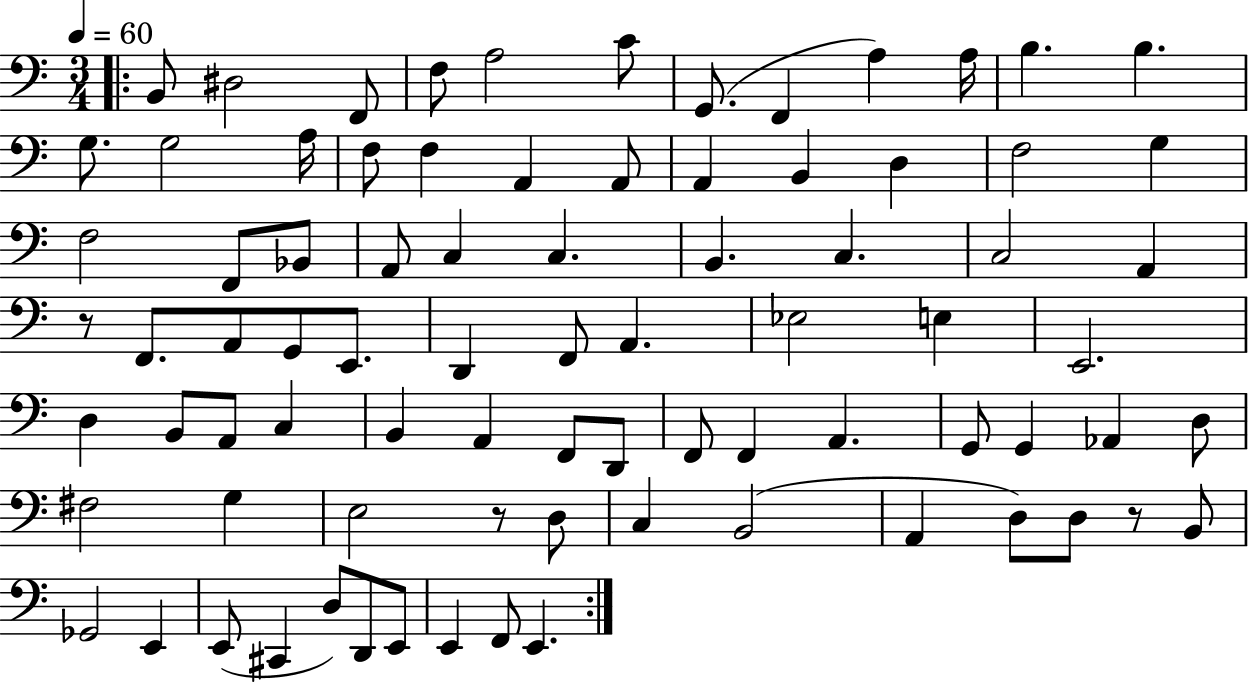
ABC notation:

X:1
T:
M:3/4
L:1/8
Q:1/4=60
K:C clef=bass
|: B,, ^D,4 F,, | F, A,4 C | (G,,3/2 F,,2 A,2) A,/2 | B,3 B,3 |
G,3/2 G,4 A,/2 | F, F,2 A,,2 A,, | A,,2 B,,2 D,2 | F,4 G,2 |
F,4 F,, _B,, | A,, C,2 C,3 | B,,3 C,3 | C,4 A,,2 |
z F,,3/2 A,, G,, E,,3/2 | D,,2 F,, A,,3 | _E,4 =E,2 | E,,6 |
D,2 B,, A,, C,2 | B,,2 A,,2 F,, D,, | F,, F,,2 A,,3 | G,, G,,2 _A,,2 D, |
^F,4 G,2 | E,4 z D, | C,2 (B,,4 | A,,2 D,) D, z B,, |
_G,,4 E,,2 | (E,, ^C,,2 D,) D,, E,, | E,,2 F,, E,,3 :|